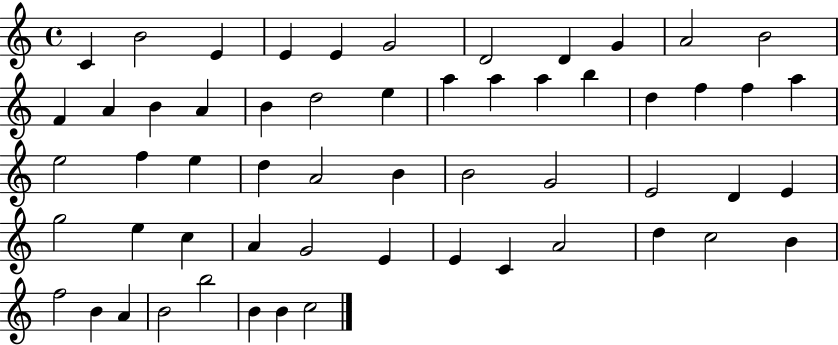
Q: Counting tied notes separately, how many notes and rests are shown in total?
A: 57